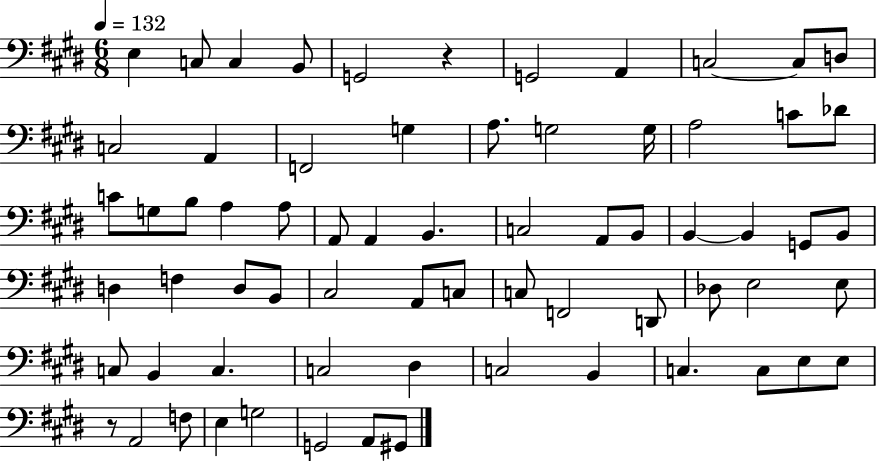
{
  \clef bass
  \numericTimeSignature
  \time 6/8
  \key e \major
  \tempo 4 = 132
  e4 c8 c4 b,8 | g,2 r4 | g,2 a,4 | c2~ c8 d8 | \break c2 a,4 | f,2 g4 | a8. g2 g16 | a2 c'8 des'8 | \break c'8 g8 b8 a4 a8 | a,8 a,4 b,4. | c2 a,8 b,8 | b,4~ b,4 g,8 b,8 | \break d4 f4 d8 b,8 | cis2 a,8 c8 | c8 f,2 d,8 | des8 e2 e8 | \break c8 b,4 c4. | c2 dis4 | c2 b,4 | c4. c8 e8 e8 | \break r8 a,2 f8 | e4 g2 | g,2 a,8 gis,8 | \bar "|."
}